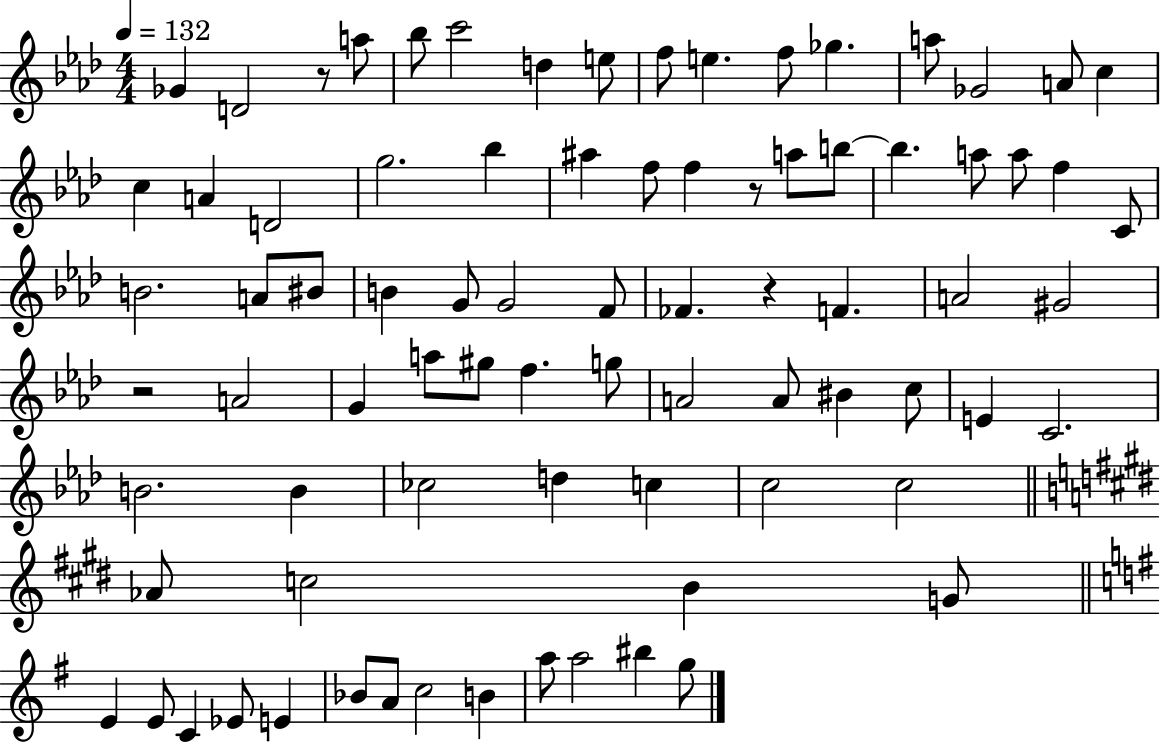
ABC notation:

X:1
T:
M:4/4
L:1/8
Q:1/4=132
K:Ab
_G2 =D4 z =a | b c'4 =d2 =e | f =e3 f _g3 | =a _G4 =A c2 |
c2 =A2 =D4 | g6 b2 | ^a2 f f2 z =a =b- | =b3 =a =a f2 C |
=B6 =A ^B | =B2 G G4 F | _F3 z2 =F3 | =A4 ^G4 |
z4 =A4 | G2 =a ^g f3 =g | =A4 =A ^B2 c | =E2 C6 |
=B6 =B2 | _c4 =d2 =c2 | c4 c4 ||
K:E
_A =c4 B2 =G ||
K:G
E2 E C2 _E =E2 | _B A c4 =B2 | a a4 ^b2 g |]